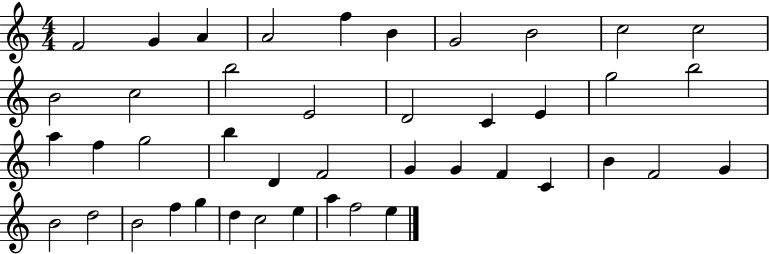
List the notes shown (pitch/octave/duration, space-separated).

F4/h G4/q A4/q A4/h F5/q B4/q G4/h B4/h C5/h C5/h B4/h C5/h B5/h E4/h D4/h C4/q E4/q G5/h B5/h A5/q F5/q G5/h B5/q D4/q F4/h G4/q G4/q F4/q C4/q B4/q F4/h G4/q B4/h D5/h B4/h F5/q G5/q D5/q C5/h E5/q A5/q F5/h E5/q